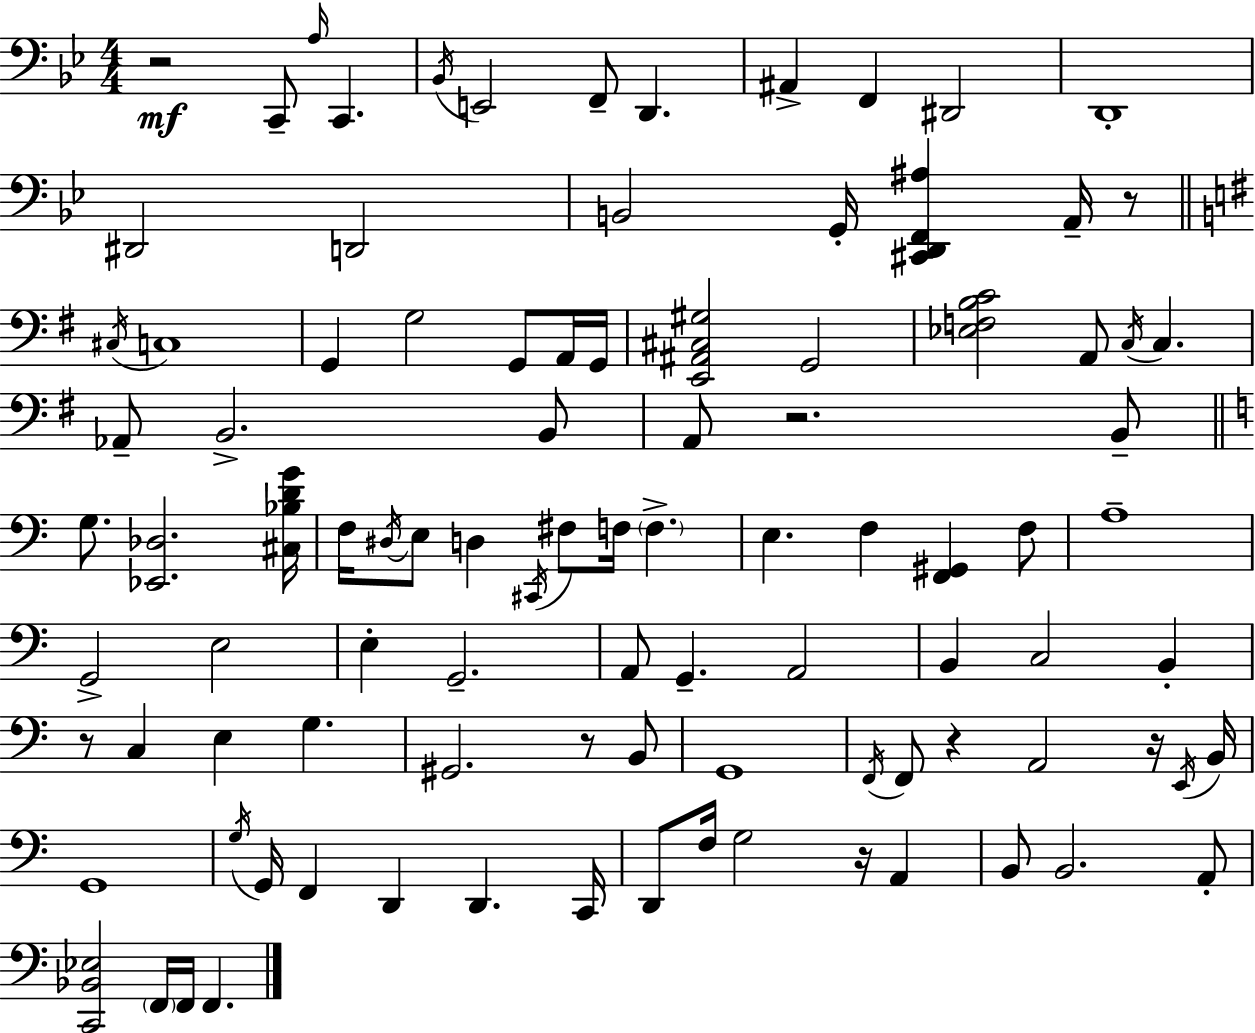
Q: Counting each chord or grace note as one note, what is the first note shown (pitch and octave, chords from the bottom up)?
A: C2